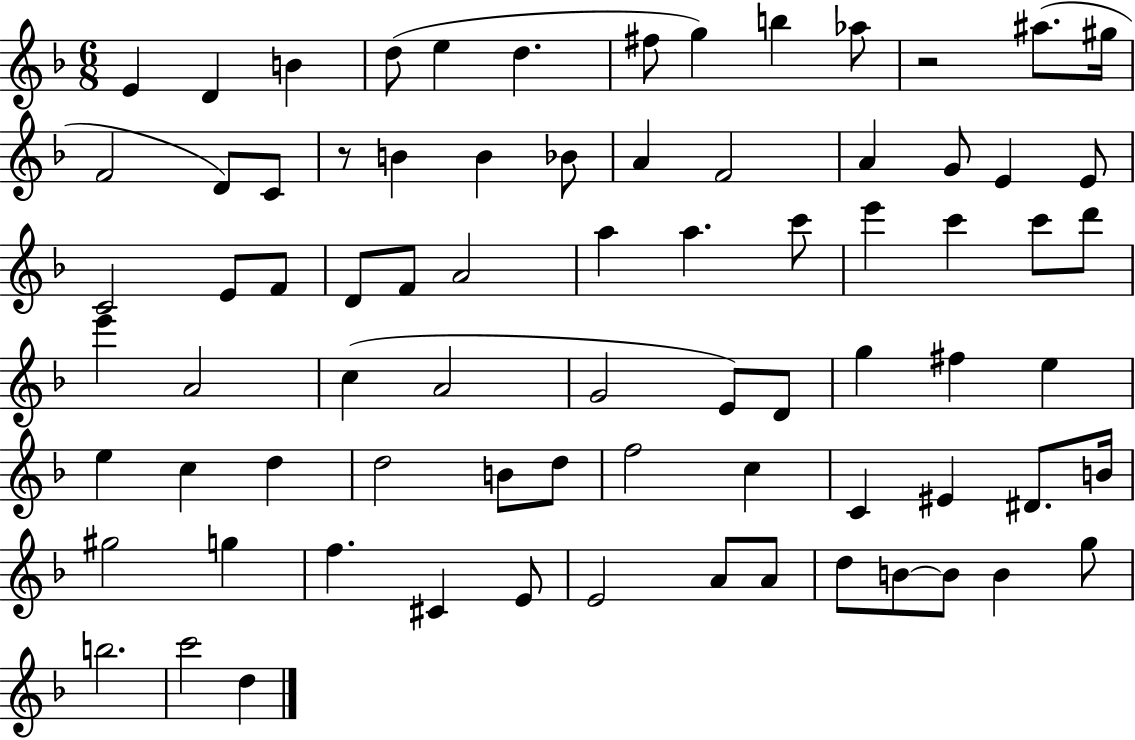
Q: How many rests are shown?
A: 2